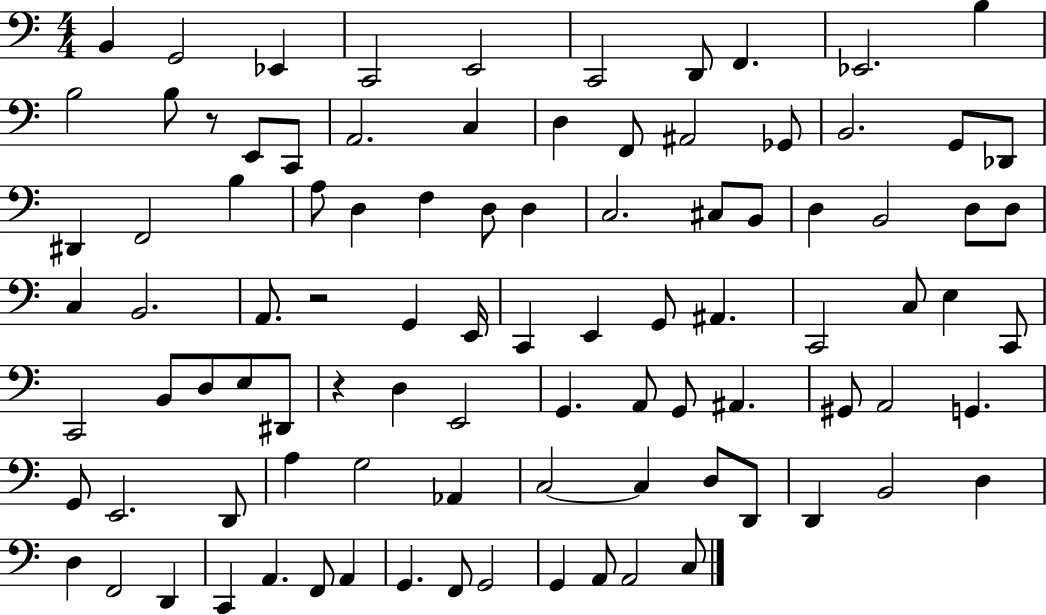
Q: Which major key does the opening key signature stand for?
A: C major